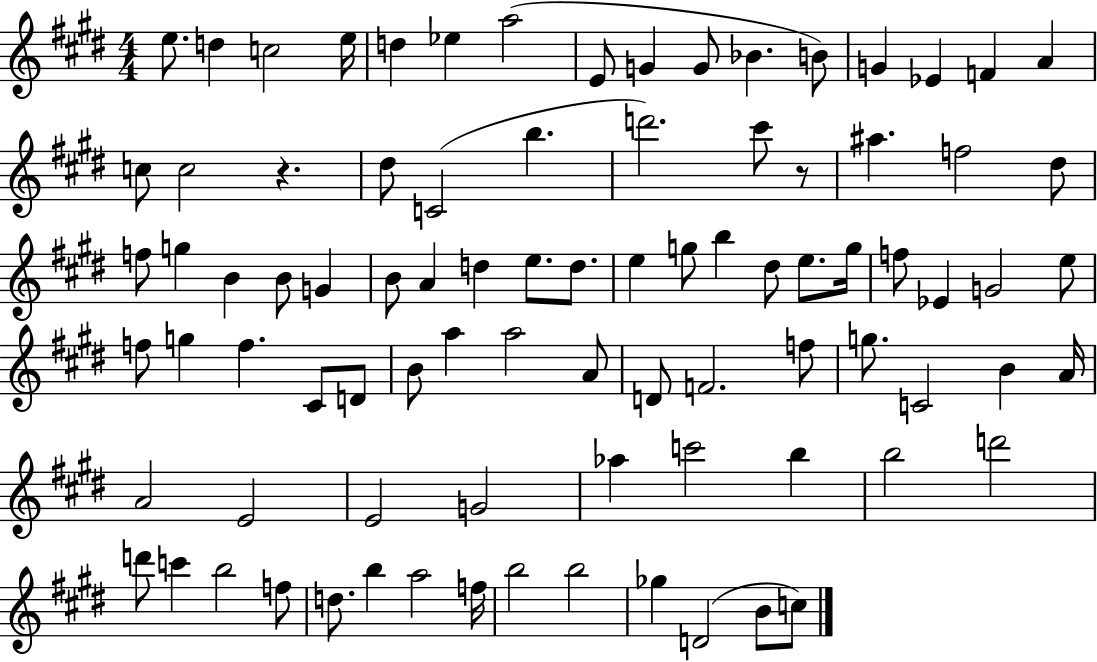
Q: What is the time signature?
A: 4/4